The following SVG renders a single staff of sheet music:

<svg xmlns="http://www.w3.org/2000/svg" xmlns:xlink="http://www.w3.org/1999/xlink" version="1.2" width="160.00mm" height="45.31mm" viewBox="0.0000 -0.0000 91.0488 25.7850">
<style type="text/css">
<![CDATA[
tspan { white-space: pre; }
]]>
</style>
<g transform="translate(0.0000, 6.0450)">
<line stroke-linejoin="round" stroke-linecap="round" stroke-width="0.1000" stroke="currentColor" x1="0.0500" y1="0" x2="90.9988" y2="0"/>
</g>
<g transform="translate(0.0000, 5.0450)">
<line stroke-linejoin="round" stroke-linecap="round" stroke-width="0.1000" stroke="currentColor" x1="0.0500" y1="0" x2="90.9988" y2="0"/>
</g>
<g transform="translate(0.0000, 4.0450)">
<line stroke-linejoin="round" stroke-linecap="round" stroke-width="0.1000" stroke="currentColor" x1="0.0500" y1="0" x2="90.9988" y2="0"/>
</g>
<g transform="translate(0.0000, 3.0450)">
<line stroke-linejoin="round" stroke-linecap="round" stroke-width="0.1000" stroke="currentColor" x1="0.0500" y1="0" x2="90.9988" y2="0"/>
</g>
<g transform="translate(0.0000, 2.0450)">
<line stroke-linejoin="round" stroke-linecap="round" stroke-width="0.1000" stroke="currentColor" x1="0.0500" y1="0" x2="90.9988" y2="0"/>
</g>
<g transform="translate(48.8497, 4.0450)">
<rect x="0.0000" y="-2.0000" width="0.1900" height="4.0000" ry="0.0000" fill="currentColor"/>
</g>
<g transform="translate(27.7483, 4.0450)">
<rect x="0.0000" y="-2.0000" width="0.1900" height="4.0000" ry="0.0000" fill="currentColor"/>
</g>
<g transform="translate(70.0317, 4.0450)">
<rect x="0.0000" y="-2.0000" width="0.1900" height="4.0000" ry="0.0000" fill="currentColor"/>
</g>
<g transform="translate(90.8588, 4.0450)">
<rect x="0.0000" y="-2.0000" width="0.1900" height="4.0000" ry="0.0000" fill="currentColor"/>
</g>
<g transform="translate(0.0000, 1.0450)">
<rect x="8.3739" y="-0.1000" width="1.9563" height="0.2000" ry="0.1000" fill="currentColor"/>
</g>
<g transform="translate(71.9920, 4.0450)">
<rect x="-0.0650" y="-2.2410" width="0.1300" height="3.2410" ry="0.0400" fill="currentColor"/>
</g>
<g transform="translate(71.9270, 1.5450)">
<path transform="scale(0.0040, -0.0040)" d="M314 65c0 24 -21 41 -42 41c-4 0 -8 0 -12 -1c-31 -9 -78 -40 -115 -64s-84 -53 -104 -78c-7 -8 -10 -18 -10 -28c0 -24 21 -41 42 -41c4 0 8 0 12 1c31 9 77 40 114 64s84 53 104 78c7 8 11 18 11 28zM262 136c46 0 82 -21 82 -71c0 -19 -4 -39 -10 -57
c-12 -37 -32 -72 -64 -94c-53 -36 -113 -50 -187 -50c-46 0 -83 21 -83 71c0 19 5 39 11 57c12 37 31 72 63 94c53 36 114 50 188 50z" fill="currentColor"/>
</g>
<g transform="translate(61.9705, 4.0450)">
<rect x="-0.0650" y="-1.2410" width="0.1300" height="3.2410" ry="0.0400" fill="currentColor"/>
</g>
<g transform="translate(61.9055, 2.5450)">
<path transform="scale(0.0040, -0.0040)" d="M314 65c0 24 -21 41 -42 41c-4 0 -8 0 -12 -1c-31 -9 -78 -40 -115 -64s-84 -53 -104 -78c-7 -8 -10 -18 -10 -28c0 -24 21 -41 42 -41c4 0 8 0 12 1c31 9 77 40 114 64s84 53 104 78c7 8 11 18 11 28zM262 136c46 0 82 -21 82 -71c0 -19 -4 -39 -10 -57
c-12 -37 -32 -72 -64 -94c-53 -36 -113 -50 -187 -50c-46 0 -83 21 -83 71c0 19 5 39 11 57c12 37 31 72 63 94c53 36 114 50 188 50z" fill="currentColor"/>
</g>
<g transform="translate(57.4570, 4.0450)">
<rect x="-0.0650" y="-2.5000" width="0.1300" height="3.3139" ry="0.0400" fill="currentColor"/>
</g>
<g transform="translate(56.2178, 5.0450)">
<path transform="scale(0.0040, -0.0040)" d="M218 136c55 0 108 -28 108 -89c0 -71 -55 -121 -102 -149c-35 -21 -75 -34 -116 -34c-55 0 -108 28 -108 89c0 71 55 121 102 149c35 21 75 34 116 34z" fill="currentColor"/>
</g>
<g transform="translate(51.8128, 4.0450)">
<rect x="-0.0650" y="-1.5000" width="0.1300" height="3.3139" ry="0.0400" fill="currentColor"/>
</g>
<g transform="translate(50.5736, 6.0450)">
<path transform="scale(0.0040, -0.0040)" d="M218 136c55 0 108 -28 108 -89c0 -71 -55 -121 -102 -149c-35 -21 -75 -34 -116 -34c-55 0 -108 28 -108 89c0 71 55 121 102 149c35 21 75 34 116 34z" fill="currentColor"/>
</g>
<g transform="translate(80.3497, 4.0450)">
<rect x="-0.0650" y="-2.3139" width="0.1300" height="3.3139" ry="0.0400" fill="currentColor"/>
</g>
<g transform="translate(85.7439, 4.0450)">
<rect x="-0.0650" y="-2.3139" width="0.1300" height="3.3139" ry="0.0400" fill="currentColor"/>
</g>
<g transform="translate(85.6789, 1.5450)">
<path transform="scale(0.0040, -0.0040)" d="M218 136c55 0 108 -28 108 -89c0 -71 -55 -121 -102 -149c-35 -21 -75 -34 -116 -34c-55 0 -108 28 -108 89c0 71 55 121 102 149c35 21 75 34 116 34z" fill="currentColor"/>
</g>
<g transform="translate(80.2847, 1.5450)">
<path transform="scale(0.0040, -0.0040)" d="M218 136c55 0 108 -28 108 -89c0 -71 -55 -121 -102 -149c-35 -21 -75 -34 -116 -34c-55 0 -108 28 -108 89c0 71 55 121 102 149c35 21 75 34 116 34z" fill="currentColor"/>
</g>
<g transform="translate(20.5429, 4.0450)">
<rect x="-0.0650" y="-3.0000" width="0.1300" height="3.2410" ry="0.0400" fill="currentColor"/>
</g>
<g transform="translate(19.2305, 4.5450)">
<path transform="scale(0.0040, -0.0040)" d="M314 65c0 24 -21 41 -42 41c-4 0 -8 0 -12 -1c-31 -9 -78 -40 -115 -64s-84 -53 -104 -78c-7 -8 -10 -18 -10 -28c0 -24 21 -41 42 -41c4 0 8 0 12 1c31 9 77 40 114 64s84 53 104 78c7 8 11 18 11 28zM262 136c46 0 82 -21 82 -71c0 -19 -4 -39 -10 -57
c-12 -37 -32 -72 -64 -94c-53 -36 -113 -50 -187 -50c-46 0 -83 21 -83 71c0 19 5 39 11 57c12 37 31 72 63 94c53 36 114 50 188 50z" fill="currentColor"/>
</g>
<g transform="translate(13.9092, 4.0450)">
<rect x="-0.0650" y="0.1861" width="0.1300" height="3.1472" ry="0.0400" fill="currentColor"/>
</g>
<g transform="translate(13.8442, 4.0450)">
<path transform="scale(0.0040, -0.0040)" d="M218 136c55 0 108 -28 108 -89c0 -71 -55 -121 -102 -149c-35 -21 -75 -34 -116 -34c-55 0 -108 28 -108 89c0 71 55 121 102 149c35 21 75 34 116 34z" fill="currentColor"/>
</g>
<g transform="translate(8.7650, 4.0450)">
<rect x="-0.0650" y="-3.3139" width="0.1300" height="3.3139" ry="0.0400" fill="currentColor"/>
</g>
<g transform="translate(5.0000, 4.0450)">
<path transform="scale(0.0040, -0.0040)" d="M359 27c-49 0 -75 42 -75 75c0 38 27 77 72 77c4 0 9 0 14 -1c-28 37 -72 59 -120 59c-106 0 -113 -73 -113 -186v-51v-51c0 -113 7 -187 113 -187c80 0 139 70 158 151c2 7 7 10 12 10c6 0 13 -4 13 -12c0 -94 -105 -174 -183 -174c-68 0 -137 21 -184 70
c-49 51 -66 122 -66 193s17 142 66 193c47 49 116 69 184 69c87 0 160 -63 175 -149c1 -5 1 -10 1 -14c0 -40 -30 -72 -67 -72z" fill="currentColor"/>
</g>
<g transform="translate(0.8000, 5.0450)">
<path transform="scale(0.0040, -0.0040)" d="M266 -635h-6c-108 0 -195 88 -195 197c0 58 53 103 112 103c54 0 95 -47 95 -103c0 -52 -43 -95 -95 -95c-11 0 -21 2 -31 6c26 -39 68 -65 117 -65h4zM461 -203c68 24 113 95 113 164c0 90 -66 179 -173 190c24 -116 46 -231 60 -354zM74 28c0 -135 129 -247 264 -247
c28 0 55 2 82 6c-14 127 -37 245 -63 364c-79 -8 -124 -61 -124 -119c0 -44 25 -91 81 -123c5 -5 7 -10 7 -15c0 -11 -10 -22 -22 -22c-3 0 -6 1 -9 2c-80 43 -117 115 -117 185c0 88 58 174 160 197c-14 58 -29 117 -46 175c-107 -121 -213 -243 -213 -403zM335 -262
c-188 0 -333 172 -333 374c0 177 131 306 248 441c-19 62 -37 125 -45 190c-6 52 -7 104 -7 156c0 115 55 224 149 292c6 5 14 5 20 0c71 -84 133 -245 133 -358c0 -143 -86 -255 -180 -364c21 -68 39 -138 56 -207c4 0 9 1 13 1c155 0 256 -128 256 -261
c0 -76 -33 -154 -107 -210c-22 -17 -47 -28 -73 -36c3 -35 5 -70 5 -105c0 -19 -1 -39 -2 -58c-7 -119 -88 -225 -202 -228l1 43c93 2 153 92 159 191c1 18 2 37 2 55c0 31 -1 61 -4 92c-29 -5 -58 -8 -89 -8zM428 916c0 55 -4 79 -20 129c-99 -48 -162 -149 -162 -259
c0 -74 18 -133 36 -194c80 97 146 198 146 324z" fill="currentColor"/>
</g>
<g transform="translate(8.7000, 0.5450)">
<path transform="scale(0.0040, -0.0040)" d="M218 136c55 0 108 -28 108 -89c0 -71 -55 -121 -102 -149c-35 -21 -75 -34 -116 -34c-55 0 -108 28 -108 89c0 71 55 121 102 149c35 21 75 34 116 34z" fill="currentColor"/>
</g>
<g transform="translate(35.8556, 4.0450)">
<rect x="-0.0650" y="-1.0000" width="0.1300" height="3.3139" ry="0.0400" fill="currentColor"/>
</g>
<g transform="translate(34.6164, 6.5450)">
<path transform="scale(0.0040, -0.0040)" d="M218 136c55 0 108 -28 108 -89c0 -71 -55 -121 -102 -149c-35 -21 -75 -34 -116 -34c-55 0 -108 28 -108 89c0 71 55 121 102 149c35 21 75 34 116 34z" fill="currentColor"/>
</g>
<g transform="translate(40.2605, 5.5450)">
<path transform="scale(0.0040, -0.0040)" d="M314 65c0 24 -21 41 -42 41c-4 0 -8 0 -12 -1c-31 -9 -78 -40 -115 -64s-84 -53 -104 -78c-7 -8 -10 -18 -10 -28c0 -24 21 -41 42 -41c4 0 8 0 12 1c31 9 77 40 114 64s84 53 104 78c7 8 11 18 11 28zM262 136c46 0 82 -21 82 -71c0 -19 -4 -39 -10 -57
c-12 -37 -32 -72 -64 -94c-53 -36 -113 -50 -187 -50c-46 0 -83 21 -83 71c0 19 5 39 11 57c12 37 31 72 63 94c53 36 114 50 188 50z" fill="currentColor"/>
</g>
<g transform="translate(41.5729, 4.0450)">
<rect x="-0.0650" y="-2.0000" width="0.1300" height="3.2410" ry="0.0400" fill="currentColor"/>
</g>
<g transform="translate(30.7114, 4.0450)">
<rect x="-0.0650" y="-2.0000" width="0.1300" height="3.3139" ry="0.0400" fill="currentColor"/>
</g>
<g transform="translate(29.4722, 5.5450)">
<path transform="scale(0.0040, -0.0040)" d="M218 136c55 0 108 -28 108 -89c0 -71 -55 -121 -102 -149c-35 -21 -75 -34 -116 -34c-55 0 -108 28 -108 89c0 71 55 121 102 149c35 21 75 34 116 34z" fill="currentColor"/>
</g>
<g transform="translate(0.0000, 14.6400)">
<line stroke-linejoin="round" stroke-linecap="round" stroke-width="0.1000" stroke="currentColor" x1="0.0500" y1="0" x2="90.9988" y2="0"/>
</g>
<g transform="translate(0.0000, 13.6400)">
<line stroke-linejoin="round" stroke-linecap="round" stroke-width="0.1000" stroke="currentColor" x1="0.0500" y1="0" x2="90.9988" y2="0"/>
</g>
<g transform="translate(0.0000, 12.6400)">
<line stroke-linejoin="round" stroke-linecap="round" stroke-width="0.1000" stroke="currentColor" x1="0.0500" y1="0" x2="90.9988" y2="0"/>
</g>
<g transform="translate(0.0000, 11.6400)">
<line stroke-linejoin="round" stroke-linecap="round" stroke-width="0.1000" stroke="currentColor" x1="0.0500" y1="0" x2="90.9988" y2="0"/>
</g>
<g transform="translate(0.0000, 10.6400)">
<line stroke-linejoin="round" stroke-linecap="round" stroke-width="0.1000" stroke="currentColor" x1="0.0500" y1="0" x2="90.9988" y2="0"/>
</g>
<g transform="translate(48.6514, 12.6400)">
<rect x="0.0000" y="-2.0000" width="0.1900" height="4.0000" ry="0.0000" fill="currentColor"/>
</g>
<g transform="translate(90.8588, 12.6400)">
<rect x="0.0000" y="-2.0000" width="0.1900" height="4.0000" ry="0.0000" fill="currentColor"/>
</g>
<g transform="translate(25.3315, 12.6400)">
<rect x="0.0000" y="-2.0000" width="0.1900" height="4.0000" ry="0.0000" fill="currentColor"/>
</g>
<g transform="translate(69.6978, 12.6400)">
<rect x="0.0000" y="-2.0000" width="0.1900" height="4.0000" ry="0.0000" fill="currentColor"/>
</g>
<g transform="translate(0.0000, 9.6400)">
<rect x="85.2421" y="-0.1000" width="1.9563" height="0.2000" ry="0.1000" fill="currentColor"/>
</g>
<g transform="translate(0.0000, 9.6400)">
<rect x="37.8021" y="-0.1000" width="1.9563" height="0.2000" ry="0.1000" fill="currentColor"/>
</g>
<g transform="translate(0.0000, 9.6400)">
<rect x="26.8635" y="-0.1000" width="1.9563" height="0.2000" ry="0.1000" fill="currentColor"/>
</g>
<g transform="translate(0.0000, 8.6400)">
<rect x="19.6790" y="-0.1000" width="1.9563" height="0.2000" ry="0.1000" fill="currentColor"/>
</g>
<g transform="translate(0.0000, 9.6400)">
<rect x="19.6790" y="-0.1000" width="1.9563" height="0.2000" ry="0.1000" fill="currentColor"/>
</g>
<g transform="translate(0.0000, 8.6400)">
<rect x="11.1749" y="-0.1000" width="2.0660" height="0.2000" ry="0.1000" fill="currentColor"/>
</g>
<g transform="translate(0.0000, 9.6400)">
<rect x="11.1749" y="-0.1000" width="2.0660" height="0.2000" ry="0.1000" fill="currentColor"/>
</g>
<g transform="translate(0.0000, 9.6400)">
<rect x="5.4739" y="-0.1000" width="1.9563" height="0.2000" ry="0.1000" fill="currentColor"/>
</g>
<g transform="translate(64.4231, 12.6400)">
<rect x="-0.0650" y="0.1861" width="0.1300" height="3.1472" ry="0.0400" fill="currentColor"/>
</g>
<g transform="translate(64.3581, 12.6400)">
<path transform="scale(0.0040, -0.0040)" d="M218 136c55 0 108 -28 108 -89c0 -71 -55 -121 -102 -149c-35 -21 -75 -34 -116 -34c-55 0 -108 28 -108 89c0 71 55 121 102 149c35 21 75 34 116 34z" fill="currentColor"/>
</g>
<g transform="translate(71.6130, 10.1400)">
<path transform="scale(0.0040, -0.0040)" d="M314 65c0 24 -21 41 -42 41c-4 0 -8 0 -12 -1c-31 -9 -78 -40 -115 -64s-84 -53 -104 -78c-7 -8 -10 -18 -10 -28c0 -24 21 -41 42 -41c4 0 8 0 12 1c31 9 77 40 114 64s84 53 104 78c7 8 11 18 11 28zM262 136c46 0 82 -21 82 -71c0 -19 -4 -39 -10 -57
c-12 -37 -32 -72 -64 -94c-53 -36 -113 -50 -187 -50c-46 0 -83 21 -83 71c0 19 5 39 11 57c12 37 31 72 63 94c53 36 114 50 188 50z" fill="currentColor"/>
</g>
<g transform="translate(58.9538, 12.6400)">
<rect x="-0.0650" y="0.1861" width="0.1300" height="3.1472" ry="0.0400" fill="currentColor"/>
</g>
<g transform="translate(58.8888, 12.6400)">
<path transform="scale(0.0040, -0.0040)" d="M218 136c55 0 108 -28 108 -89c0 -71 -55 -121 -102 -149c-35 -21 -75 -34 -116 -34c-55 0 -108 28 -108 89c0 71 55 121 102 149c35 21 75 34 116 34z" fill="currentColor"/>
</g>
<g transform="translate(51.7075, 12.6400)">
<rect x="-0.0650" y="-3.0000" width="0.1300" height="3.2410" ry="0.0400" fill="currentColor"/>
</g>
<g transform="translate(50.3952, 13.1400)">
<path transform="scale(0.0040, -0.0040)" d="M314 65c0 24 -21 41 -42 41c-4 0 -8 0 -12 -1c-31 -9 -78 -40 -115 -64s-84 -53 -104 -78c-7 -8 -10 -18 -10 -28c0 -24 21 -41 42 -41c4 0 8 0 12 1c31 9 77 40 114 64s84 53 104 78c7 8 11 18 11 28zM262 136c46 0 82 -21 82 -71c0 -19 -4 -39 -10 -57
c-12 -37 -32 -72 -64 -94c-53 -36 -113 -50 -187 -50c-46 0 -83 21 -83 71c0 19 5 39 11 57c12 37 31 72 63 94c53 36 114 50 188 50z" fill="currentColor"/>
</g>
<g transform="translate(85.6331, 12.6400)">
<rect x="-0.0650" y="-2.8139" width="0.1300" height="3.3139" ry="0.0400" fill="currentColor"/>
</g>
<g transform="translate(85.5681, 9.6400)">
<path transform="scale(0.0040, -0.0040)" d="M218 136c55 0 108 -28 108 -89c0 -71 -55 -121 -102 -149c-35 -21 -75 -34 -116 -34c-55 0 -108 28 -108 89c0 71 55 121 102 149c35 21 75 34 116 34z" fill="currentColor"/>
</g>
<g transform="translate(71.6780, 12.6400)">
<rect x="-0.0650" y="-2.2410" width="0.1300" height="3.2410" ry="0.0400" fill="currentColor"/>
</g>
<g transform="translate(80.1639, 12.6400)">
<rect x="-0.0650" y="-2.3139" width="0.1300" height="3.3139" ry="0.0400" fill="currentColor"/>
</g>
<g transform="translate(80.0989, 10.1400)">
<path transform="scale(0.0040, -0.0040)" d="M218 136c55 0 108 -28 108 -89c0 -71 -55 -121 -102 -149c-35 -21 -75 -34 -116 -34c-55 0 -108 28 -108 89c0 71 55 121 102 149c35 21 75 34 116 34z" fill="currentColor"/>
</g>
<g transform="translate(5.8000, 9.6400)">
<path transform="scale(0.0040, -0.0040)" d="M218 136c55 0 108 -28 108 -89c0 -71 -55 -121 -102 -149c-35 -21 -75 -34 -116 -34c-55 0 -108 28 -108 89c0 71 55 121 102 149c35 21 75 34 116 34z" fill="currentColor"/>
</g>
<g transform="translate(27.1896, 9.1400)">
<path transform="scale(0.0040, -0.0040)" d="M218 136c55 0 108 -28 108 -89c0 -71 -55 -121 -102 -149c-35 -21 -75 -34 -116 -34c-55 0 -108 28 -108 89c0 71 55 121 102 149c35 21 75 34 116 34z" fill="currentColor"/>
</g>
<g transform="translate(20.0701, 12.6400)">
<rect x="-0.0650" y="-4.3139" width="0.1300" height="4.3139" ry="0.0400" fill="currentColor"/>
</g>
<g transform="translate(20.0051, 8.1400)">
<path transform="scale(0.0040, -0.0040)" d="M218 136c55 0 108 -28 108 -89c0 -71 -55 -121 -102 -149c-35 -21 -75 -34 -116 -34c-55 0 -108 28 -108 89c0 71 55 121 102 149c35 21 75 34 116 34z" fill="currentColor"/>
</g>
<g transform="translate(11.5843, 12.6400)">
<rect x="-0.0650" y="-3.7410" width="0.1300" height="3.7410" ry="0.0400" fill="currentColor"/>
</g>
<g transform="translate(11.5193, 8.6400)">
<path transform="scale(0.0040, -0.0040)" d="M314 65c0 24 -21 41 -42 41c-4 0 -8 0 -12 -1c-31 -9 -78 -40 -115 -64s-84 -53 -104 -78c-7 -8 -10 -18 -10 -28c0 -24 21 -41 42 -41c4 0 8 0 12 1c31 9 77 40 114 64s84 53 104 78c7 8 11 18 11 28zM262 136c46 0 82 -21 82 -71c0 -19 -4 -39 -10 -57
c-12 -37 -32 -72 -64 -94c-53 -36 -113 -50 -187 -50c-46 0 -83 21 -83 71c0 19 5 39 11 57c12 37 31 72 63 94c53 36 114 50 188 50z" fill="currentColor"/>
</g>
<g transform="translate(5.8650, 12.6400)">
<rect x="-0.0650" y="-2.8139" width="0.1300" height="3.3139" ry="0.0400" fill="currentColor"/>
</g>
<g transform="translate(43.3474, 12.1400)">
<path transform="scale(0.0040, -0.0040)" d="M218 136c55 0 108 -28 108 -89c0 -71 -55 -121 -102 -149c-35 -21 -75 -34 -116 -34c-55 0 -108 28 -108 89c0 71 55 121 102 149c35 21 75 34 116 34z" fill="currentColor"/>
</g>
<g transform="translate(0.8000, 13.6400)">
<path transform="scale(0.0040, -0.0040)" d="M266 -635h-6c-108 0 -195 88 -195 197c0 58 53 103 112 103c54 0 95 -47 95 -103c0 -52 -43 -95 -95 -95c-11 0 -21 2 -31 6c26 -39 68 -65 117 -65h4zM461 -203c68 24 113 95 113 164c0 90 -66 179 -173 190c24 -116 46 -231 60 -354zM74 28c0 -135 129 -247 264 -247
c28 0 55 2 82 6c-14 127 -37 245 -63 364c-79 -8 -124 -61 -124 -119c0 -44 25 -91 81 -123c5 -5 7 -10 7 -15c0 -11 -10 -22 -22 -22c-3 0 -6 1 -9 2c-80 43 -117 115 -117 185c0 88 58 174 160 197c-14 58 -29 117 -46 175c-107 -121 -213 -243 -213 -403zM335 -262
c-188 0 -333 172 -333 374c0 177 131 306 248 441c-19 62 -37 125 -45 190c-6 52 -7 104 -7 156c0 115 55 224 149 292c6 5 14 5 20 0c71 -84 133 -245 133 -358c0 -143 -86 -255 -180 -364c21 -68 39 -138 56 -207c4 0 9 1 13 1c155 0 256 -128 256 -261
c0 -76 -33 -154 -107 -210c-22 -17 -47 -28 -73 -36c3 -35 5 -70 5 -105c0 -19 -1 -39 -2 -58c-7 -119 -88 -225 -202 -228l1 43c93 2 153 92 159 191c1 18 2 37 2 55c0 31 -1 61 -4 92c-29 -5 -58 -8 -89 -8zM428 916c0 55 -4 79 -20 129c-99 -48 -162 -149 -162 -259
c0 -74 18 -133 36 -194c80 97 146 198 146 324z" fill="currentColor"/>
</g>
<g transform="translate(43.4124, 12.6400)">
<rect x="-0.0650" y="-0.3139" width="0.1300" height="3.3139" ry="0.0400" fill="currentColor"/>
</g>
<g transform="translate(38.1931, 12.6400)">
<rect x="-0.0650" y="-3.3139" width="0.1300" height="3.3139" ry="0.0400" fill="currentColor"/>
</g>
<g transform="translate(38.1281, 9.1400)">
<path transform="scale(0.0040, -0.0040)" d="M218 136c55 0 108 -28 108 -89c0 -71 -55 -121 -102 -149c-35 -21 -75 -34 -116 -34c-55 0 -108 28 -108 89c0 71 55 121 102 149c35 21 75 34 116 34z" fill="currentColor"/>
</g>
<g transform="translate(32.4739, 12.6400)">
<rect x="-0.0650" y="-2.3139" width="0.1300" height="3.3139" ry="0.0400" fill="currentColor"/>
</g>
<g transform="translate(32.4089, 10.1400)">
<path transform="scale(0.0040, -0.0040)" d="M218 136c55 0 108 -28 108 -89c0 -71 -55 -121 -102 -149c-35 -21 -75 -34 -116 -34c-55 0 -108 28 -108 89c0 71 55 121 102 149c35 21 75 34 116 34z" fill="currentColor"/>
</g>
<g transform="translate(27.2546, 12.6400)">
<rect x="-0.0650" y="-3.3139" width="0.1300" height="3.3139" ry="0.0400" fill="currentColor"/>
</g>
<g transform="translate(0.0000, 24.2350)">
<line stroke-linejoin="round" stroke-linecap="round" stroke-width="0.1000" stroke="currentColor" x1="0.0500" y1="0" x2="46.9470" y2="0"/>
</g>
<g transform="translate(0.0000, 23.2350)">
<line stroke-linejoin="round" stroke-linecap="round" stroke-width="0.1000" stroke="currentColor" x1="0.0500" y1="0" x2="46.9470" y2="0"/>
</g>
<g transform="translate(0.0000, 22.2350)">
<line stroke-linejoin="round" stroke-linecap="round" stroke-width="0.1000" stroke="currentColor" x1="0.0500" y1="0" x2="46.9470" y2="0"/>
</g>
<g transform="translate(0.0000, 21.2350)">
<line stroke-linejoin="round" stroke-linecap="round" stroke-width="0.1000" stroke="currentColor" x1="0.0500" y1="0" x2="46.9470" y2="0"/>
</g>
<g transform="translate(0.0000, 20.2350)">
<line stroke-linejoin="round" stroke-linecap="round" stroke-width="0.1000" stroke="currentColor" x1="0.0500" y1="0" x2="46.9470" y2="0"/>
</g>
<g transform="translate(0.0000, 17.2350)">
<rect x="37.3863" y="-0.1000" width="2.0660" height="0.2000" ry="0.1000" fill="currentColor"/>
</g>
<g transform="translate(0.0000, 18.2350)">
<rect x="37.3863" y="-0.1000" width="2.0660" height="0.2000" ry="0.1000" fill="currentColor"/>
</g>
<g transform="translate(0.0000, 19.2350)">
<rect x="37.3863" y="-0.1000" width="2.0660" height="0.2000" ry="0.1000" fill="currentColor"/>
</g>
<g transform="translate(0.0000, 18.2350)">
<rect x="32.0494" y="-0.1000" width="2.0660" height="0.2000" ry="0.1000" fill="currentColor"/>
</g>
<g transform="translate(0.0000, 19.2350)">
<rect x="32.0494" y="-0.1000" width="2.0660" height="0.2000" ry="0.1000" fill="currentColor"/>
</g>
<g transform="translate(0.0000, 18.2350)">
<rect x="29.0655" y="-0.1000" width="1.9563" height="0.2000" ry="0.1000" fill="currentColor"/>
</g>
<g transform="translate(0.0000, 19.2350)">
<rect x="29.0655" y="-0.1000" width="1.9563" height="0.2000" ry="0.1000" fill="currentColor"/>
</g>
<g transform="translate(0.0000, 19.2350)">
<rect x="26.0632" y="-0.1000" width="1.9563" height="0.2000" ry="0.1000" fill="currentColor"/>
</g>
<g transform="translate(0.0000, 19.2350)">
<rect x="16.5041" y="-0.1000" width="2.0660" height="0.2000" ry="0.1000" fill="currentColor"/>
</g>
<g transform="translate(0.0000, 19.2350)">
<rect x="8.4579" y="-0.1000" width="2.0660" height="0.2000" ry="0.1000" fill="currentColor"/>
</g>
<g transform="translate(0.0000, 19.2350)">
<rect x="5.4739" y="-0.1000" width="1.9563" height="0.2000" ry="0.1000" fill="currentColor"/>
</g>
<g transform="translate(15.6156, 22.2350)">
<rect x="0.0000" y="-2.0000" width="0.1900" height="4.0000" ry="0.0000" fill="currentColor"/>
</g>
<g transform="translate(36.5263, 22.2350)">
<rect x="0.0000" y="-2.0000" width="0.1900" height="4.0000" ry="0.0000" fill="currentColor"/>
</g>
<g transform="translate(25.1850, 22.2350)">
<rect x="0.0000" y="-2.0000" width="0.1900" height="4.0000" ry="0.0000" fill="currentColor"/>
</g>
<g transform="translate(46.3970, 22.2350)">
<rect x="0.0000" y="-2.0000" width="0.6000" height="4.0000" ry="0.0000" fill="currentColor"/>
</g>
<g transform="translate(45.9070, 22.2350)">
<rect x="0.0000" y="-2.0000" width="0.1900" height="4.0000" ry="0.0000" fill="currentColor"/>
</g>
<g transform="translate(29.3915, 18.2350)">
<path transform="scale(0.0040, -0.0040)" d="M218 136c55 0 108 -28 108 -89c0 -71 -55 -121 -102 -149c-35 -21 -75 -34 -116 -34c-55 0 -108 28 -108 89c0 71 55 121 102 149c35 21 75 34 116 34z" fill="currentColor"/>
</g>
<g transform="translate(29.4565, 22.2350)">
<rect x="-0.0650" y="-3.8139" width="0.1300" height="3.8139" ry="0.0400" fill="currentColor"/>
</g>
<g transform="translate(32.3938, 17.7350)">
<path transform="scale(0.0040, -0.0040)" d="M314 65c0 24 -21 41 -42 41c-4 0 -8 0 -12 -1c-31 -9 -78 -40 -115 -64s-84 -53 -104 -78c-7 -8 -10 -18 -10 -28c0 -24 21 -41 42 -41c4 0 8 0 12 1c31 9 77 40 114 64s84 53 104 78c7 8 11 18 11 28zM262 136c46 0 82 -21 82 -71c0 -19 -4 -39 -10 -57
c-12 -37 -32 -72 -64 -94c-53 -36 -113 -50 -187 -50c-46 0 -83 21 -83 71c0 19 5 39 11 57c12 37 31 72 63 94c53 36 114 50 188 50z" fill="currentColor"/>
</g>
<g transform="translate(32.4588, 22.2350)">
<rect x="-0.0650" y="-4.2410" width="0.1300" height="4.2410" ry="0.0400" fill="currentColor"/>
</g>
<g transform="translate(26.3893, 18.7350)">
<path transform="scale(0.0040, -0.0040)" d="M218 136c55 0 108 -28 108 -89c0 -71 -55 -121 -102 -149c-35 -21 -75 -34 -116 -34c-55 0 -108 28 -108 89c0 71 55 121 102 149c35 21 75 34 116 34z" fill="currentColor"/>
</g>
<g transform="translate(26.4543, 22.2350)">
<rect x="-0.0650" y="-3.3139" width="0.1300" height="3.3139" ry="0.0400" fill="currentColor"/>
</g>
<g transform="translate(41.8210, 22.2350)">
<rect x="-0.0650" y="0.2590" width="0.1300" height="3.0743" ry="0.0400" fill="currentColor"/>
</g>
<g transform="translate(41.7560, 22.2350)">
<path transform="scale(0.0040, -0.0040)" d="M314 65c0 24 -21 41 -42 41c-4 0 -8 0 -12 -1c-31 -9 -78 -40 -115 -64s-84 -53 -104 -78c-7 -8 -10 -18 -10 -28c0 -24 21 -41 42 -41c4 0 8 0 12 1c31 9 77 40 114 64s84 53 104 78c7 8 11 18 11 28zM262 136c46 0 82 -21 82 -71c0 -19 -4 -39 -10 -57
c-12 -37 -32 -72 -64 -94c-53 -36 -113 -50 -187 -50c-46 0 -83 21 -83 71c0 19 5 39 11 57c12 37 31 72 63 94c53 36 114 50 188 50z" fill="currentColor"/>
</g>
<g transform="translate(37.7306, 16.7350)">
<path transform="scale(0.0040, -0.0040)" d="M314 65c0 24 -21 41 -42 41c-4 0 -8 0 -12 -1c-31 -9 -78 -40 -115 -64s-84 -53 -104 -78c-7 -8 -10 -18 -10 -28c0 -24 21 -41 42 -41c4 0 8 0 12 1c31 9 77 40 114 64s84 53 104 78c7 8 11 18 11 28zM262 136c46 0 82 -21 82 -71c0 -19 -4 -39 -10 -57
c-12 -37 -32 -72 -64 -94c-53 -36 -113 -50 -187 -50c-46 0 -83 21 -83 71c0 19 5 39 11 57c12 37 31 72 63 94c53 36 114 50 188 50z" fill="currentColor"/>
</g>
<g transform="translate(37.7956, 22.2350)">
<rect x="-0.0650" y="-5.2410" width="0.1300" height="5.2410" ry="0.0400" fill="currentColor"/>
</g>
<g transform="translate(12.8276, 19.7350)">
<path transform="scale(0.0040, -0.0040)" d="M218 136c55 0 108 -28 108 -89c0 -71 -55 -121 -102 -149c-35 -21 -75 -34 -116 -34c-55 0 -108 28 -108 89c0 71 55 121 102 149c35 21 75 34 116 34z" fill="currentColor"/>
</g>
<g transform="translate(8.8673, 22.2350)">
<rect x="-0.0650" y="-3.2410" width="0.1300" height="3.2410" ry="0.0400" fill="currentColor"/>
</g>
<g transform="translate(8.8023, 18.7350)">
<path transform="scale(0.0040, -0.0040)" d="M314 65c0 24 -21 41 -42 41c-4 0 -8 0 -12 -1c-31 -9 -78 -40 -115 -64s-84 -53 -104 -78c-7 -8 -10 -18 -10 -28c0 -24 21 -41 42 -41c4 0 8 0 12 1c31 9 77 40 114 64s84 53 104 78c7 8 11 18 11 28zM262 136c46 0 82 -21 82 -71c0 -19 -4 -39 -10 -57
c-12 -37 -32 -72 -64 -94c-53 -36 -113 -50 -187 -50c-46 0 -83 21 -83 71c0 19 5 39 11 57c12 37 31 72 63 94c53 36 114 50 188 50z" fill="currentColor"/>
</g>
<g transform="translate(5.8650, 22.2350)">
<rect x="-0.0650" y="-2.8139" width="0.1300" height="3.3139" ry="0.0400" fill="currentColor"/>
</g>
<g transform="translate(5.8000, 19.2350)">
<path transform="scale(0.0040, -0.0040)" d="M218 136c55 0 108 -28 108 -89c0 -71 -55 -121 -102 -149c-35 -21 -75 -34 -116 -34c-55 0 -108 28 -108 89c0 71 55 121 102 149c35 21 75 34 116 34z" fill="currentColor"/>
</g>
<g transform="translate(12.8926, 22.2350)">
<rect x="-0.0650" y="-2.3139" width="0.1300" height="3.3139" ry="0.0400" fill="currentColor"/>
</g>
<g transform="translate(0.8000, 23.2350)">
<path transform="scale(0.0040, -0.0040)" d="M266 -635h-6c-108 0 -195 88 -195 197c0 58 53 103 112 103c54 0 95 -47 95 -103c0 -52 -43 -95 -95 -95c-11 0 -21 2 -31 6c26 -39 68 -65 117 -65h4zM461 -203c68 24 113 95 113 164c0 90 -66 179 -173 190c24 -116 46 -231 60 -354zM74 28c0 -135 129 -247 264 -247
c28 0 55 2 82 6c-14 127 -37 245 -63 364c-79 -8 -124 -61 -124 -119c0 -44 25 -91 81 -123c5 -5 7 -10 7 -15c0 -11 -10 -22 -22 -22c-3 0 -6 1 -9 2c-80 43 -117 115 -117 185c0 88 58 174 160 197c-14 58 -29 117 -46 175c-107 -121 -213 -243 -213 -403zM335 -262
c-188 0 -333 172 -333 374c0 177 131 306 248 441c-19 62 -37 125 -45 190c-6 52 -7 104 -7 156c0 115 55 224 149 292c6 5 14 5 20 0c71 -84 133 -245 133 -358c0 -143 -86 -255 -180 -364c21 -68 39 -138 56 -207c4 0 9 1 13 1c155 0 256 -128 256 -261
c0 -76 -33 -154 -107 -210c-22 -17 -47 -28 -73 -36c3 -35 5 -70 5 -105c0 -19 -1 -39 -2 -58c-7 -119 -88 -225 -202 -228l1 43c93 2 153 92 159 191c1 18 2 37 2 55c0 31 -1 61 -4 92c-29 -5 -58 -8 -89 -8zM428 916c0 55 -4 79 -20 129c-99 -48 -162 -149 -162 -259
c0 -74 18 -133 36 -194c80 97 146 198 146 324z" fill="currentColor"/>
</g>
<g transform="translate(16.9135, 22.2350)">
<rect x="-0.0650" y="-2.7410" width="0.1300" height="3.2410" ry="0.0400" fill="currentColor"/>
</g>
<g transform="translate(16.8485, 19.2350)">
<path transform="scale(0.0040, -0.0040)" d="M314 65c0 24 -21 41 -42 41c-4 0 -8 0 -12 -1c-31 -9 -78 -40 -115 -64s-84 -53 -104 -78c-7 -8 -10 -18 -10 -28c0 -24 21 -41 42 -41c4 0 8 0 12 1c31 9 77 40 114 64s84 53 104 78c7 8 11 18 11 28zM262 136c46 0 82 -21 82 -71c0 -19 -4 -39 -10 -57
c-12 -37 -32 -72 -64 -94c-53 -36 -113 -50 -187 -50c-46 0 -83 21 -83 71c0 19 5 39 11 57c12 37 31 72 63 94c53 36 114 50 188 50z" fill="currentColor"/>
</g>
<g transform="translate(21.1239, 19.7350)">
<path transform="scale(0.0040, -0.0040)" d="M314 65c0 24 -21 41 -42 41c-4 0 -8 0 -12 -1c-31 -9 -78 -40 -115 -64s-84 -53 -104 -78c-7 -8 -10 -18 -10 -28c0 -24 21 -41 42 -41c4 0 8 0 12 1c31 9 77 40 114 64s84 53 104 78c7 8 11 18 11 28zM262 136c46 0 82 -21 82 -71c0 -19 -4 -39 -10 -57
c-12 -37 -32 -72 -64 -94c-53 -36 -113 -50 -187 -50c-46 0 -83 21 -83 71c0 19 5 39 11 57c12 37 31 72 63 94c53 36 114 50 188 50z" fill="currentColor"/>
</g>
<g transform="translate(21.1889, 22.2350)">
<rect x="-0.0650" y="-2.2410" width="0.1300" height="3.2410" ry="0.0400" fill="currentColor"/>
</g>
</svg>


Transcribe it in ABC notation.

X:1
T:
M:C
L:1/8
K:C
b2 B2 A4 | F2 D2 F4 | E2 G2 e4 | g4 g2 g2 |
a2 c'4 d'2 | b2 g2 b2 c2 | A4 B2 B2 | g4 g2 a2 |
a2 b4 g2 | a4 g4 | b2 c'2 d'4 | f'4 B4 |]